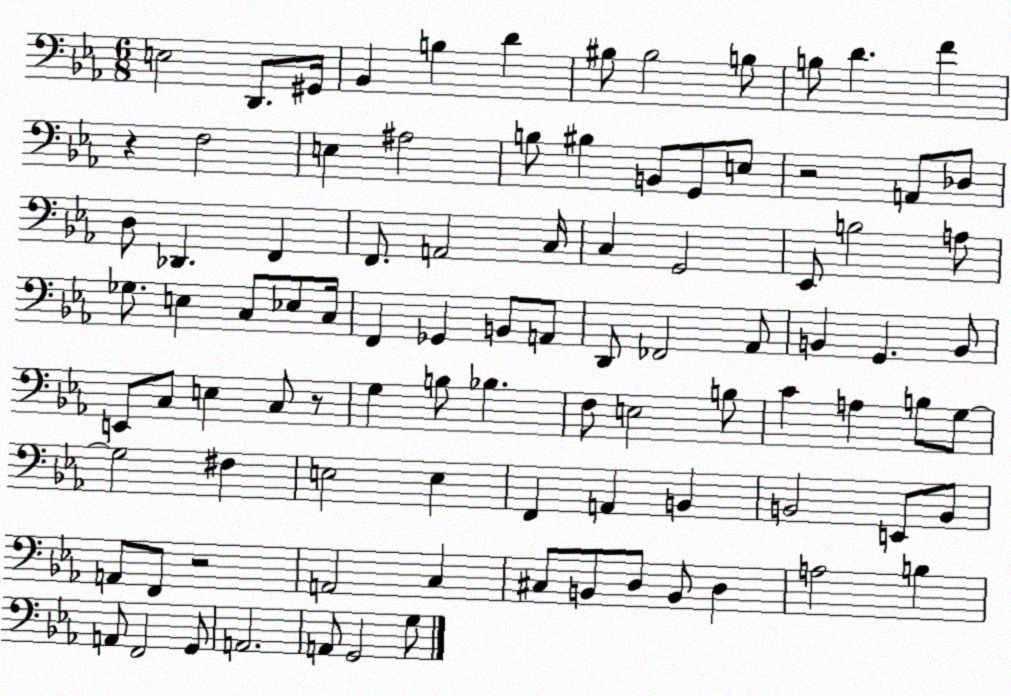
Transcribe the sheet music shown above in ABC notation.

X:1
T:
M:6/8
L:1/8
K:Eb clef=bass
=E,4 D,,3/2 ^G,,/2 | B,,2 =B,2 D2 | ^B, ^B,4 =B, | =B, D3 F2 |
z2 F,4 | =E,2 ^A,4 | =B, ^B,2 =B,, G,, =E, | z4 =A,, _D, |
D, _D,,3 F,,2 | F,,3/2 =A,,4 C,/2 | C,2 G,,4 | E,, =B,4 =A, |
_G,3/2 =E,2 C, _E, C,/2 | F,,2 _G,,2 =B,, =A,, | D,, _F,,4 A,, | =B,,2 G,,3 =B,, |
=E,, C, =E,2 C, z | G,2 =B, _B,3 | F, =E,4 =B, | C2 =A,2 =B, G,- |
G,4 ^F,2 | =E,4 =E,2 | F,,2 =A,,2 =B,,2 | =B,,4 =E,, =B,, |
=A,, F,, z4 | =A,,4 C,2 | ^C, =B,, D, =B,, D,2 | =A,4 =B,2 |
=A,, F,,4 G,, | =A,,6 | =A,, G,,4 G, |]